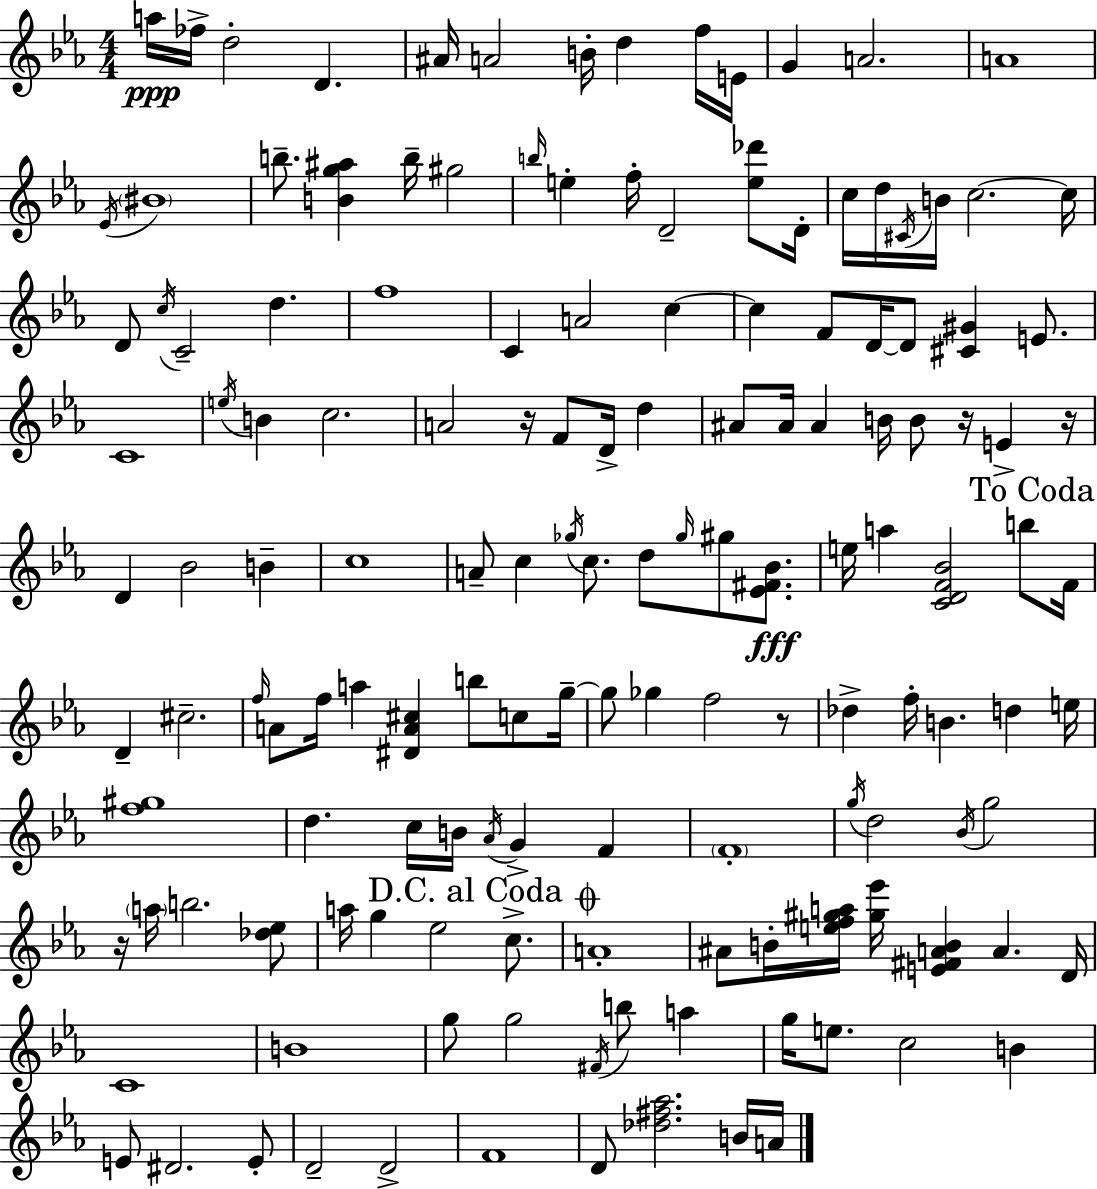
A5/s Fb5/s D5/h D4/q. A#4/s A4/h B4/s D5/q F5/s E4/s G4/q A4/h. A4/w {Eb4/s} B#4/w B5/e. [B4,G5,A#5]/q B5/s G#5/h {B5/s} E5/q F5/s D4/h [E5,Db6]/e D4/s C5/s D5/s {C#4/s} B4/s C5/h. C5/s D4/e {C5/s} C4/h D5/q. F5/w C4/q A4/h C5/q C5/q F4/e D4/s D4/e [C#4,G#4]/q E4/e. C4/w {E5/s} B4/q C5/h. A4/h R/s F4/e D4/s D5/q A#4/e A#4/s A#4/q B4/s B4/e R/s E4/q R/s D4/q Bb4/h B4/q C5/w A4/e C5/q {Gb5/s} C5/e. D5/e {Gb5/s} G#5/e [Eb4,F#4,Bb4]/e. E5/s A5/q [C4,D4,F4,Bb4]/h B5/e F4/s D4/q C#5/h. {F5/s} A4/e F5/s A5/q [D#4,A4,C#5]/q B5/e C5/e G5/s G5/e Gb5/q F5/h R/e Db5/q F5/s B4/q. D5/q E5/s [F5,G#5]/w D5/q. C5/s B4/s {Ab4/s} G4/q F4/q F4/w {G5/s} D5/h {Bb4/s} G5/h R/s A5/s B5/h. [Db5,Eb5]/e A5/s G5/q Eb5/h C5/e. A4/w A#4/e B4/s [E5,F5,G#5,A5]/s [G#5,Eb6]/s [E4,F#4,A4,B4]/q A4/q. D4/s C4/w B4/w G5/e G5/h {F#4/s} B5/e A5/q G5/s E5/e. C5/h B4/q E4/e D#4/h. E4/e D4/h D4/h F4/w D4/e [Db5,F#5,Ab5]/h. B4/s A4/s